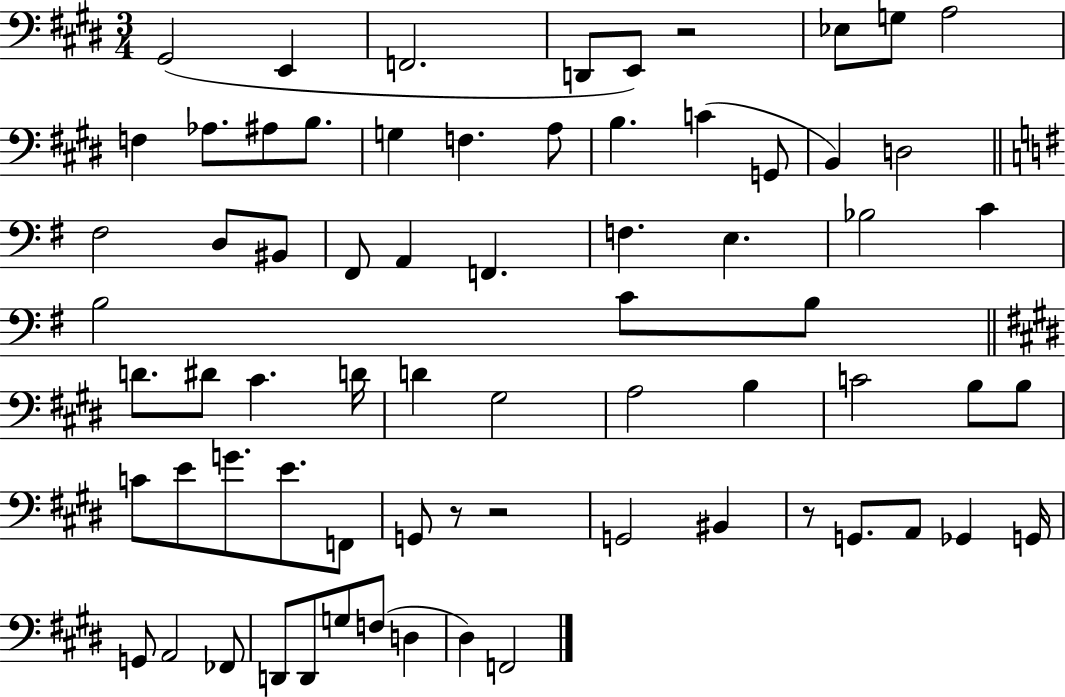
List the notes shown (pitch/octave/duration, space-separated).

G#2/h E2/q F2/h. D2/e E2/e R/h Eb3/e G3/e A3/h F3/q Ab3/e. A#3/e B3/e. G3/q F3/q. A3/e B3/q. C4/q G2/e B2/q D3/h F#3/h D3/e B#2/e F#2/e A2/q F2/q. F3/q. E3/q. Bb3/h C4/q B3/h C4/e B3/e D4/e. D#4/e C#4/q. D4/s D4/q G#3/h A3/h B3/q C4/h B3/e B3/e C4/e E4/e G4/e. E4/e. F2/e G2/e R/e R/h G2/h B#2/q R/e G2/e. A2/e Gb2/q G2/s G2/e A2/h Fb2/e D2/e D2/e G3/e F3/e D3/q D#3/q F2/h